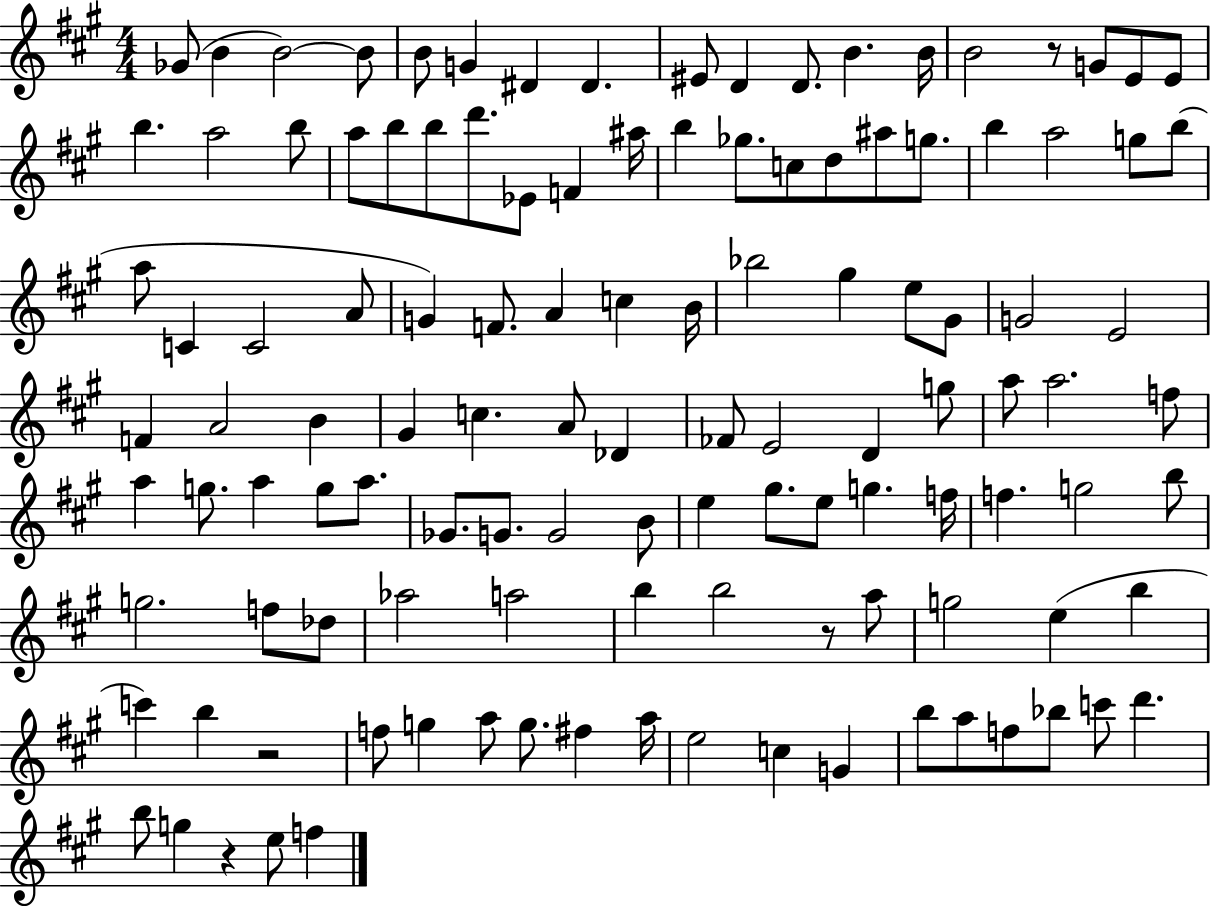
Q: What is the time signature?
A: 4/4